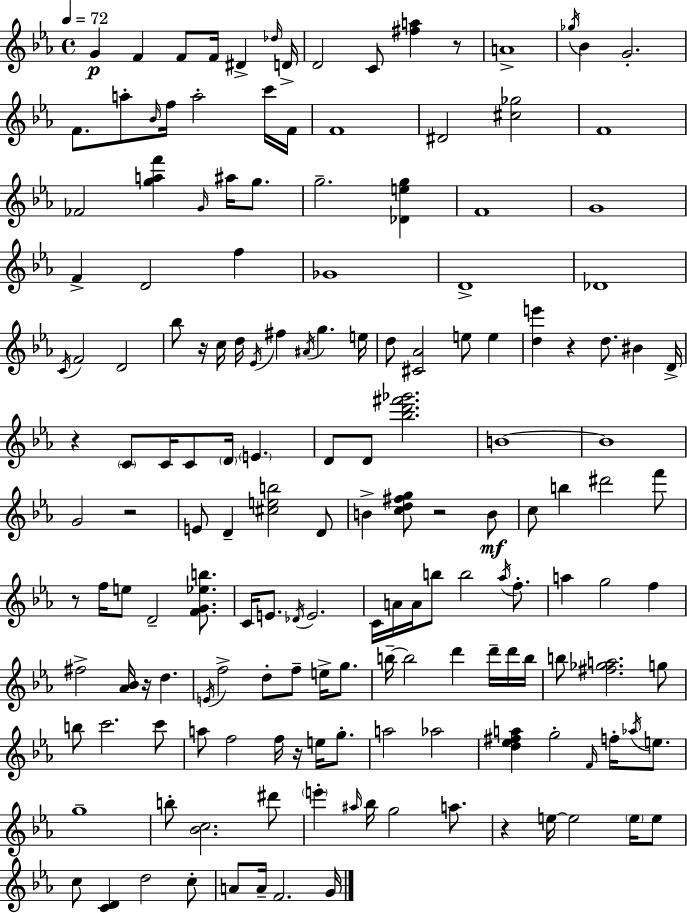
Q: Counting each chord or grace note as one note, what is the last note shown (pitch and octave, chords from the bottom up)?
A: G4